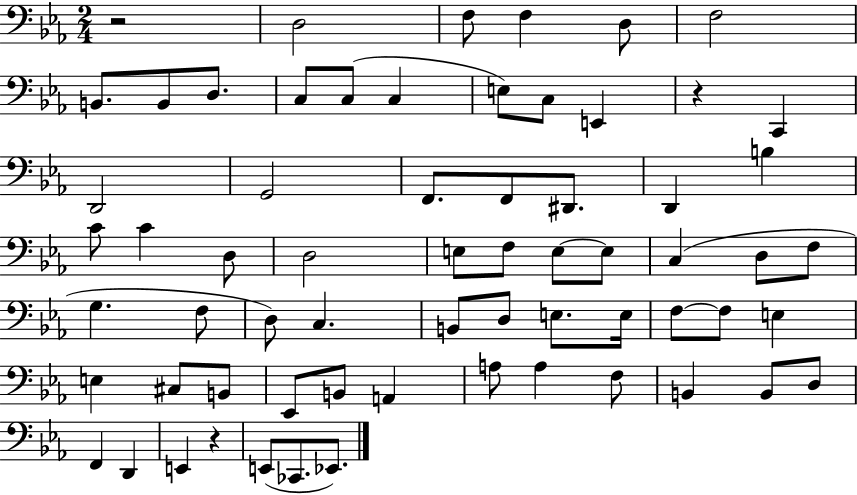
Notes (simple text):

R/h D3/h F3/e F3/q D3/e F3/h B2/e. B2/e D3/e. C3/e C3/e C3/q E3/e C3/e E2/q R/q C2/q D2/h G2/h F2/e. F2/e D#2/e. D2/q B3/q C4/e C4/q D3/e D3/h E3/e F3/e E3/e E3/e C3/q D3/e F3/e G3/q. F3/e D3/e C3/q. B2/e D3/e E3/e. E3/s F3/e F3/e E3/q E3/q C#3/e B2/e Eb2/e B2/e A2/q A3/e A3/q F3/e B2/q B2/e D3/e F2/q D2/q E2/q R/q E2/e Cb2/e. Eb2/e.